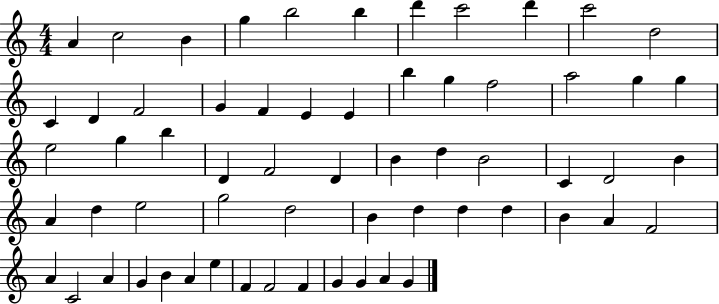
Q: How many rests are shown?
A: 0